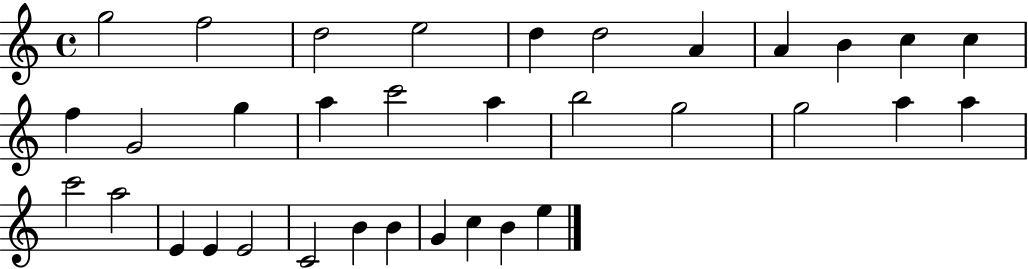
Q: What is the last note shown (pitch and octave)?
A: E5